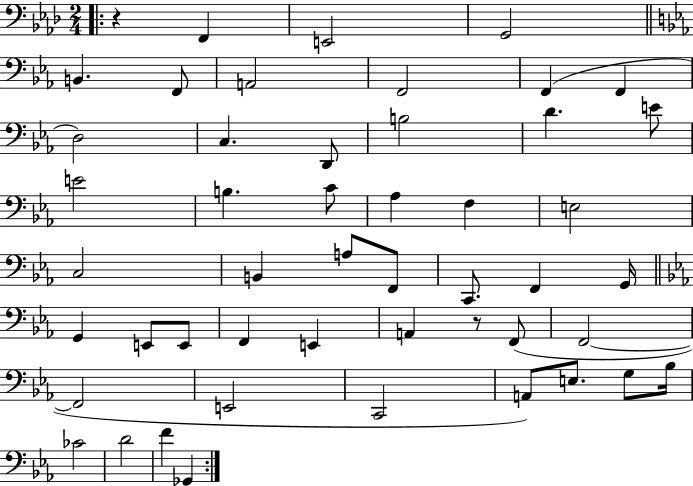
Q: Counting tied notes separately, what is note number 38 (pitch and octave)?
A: E2